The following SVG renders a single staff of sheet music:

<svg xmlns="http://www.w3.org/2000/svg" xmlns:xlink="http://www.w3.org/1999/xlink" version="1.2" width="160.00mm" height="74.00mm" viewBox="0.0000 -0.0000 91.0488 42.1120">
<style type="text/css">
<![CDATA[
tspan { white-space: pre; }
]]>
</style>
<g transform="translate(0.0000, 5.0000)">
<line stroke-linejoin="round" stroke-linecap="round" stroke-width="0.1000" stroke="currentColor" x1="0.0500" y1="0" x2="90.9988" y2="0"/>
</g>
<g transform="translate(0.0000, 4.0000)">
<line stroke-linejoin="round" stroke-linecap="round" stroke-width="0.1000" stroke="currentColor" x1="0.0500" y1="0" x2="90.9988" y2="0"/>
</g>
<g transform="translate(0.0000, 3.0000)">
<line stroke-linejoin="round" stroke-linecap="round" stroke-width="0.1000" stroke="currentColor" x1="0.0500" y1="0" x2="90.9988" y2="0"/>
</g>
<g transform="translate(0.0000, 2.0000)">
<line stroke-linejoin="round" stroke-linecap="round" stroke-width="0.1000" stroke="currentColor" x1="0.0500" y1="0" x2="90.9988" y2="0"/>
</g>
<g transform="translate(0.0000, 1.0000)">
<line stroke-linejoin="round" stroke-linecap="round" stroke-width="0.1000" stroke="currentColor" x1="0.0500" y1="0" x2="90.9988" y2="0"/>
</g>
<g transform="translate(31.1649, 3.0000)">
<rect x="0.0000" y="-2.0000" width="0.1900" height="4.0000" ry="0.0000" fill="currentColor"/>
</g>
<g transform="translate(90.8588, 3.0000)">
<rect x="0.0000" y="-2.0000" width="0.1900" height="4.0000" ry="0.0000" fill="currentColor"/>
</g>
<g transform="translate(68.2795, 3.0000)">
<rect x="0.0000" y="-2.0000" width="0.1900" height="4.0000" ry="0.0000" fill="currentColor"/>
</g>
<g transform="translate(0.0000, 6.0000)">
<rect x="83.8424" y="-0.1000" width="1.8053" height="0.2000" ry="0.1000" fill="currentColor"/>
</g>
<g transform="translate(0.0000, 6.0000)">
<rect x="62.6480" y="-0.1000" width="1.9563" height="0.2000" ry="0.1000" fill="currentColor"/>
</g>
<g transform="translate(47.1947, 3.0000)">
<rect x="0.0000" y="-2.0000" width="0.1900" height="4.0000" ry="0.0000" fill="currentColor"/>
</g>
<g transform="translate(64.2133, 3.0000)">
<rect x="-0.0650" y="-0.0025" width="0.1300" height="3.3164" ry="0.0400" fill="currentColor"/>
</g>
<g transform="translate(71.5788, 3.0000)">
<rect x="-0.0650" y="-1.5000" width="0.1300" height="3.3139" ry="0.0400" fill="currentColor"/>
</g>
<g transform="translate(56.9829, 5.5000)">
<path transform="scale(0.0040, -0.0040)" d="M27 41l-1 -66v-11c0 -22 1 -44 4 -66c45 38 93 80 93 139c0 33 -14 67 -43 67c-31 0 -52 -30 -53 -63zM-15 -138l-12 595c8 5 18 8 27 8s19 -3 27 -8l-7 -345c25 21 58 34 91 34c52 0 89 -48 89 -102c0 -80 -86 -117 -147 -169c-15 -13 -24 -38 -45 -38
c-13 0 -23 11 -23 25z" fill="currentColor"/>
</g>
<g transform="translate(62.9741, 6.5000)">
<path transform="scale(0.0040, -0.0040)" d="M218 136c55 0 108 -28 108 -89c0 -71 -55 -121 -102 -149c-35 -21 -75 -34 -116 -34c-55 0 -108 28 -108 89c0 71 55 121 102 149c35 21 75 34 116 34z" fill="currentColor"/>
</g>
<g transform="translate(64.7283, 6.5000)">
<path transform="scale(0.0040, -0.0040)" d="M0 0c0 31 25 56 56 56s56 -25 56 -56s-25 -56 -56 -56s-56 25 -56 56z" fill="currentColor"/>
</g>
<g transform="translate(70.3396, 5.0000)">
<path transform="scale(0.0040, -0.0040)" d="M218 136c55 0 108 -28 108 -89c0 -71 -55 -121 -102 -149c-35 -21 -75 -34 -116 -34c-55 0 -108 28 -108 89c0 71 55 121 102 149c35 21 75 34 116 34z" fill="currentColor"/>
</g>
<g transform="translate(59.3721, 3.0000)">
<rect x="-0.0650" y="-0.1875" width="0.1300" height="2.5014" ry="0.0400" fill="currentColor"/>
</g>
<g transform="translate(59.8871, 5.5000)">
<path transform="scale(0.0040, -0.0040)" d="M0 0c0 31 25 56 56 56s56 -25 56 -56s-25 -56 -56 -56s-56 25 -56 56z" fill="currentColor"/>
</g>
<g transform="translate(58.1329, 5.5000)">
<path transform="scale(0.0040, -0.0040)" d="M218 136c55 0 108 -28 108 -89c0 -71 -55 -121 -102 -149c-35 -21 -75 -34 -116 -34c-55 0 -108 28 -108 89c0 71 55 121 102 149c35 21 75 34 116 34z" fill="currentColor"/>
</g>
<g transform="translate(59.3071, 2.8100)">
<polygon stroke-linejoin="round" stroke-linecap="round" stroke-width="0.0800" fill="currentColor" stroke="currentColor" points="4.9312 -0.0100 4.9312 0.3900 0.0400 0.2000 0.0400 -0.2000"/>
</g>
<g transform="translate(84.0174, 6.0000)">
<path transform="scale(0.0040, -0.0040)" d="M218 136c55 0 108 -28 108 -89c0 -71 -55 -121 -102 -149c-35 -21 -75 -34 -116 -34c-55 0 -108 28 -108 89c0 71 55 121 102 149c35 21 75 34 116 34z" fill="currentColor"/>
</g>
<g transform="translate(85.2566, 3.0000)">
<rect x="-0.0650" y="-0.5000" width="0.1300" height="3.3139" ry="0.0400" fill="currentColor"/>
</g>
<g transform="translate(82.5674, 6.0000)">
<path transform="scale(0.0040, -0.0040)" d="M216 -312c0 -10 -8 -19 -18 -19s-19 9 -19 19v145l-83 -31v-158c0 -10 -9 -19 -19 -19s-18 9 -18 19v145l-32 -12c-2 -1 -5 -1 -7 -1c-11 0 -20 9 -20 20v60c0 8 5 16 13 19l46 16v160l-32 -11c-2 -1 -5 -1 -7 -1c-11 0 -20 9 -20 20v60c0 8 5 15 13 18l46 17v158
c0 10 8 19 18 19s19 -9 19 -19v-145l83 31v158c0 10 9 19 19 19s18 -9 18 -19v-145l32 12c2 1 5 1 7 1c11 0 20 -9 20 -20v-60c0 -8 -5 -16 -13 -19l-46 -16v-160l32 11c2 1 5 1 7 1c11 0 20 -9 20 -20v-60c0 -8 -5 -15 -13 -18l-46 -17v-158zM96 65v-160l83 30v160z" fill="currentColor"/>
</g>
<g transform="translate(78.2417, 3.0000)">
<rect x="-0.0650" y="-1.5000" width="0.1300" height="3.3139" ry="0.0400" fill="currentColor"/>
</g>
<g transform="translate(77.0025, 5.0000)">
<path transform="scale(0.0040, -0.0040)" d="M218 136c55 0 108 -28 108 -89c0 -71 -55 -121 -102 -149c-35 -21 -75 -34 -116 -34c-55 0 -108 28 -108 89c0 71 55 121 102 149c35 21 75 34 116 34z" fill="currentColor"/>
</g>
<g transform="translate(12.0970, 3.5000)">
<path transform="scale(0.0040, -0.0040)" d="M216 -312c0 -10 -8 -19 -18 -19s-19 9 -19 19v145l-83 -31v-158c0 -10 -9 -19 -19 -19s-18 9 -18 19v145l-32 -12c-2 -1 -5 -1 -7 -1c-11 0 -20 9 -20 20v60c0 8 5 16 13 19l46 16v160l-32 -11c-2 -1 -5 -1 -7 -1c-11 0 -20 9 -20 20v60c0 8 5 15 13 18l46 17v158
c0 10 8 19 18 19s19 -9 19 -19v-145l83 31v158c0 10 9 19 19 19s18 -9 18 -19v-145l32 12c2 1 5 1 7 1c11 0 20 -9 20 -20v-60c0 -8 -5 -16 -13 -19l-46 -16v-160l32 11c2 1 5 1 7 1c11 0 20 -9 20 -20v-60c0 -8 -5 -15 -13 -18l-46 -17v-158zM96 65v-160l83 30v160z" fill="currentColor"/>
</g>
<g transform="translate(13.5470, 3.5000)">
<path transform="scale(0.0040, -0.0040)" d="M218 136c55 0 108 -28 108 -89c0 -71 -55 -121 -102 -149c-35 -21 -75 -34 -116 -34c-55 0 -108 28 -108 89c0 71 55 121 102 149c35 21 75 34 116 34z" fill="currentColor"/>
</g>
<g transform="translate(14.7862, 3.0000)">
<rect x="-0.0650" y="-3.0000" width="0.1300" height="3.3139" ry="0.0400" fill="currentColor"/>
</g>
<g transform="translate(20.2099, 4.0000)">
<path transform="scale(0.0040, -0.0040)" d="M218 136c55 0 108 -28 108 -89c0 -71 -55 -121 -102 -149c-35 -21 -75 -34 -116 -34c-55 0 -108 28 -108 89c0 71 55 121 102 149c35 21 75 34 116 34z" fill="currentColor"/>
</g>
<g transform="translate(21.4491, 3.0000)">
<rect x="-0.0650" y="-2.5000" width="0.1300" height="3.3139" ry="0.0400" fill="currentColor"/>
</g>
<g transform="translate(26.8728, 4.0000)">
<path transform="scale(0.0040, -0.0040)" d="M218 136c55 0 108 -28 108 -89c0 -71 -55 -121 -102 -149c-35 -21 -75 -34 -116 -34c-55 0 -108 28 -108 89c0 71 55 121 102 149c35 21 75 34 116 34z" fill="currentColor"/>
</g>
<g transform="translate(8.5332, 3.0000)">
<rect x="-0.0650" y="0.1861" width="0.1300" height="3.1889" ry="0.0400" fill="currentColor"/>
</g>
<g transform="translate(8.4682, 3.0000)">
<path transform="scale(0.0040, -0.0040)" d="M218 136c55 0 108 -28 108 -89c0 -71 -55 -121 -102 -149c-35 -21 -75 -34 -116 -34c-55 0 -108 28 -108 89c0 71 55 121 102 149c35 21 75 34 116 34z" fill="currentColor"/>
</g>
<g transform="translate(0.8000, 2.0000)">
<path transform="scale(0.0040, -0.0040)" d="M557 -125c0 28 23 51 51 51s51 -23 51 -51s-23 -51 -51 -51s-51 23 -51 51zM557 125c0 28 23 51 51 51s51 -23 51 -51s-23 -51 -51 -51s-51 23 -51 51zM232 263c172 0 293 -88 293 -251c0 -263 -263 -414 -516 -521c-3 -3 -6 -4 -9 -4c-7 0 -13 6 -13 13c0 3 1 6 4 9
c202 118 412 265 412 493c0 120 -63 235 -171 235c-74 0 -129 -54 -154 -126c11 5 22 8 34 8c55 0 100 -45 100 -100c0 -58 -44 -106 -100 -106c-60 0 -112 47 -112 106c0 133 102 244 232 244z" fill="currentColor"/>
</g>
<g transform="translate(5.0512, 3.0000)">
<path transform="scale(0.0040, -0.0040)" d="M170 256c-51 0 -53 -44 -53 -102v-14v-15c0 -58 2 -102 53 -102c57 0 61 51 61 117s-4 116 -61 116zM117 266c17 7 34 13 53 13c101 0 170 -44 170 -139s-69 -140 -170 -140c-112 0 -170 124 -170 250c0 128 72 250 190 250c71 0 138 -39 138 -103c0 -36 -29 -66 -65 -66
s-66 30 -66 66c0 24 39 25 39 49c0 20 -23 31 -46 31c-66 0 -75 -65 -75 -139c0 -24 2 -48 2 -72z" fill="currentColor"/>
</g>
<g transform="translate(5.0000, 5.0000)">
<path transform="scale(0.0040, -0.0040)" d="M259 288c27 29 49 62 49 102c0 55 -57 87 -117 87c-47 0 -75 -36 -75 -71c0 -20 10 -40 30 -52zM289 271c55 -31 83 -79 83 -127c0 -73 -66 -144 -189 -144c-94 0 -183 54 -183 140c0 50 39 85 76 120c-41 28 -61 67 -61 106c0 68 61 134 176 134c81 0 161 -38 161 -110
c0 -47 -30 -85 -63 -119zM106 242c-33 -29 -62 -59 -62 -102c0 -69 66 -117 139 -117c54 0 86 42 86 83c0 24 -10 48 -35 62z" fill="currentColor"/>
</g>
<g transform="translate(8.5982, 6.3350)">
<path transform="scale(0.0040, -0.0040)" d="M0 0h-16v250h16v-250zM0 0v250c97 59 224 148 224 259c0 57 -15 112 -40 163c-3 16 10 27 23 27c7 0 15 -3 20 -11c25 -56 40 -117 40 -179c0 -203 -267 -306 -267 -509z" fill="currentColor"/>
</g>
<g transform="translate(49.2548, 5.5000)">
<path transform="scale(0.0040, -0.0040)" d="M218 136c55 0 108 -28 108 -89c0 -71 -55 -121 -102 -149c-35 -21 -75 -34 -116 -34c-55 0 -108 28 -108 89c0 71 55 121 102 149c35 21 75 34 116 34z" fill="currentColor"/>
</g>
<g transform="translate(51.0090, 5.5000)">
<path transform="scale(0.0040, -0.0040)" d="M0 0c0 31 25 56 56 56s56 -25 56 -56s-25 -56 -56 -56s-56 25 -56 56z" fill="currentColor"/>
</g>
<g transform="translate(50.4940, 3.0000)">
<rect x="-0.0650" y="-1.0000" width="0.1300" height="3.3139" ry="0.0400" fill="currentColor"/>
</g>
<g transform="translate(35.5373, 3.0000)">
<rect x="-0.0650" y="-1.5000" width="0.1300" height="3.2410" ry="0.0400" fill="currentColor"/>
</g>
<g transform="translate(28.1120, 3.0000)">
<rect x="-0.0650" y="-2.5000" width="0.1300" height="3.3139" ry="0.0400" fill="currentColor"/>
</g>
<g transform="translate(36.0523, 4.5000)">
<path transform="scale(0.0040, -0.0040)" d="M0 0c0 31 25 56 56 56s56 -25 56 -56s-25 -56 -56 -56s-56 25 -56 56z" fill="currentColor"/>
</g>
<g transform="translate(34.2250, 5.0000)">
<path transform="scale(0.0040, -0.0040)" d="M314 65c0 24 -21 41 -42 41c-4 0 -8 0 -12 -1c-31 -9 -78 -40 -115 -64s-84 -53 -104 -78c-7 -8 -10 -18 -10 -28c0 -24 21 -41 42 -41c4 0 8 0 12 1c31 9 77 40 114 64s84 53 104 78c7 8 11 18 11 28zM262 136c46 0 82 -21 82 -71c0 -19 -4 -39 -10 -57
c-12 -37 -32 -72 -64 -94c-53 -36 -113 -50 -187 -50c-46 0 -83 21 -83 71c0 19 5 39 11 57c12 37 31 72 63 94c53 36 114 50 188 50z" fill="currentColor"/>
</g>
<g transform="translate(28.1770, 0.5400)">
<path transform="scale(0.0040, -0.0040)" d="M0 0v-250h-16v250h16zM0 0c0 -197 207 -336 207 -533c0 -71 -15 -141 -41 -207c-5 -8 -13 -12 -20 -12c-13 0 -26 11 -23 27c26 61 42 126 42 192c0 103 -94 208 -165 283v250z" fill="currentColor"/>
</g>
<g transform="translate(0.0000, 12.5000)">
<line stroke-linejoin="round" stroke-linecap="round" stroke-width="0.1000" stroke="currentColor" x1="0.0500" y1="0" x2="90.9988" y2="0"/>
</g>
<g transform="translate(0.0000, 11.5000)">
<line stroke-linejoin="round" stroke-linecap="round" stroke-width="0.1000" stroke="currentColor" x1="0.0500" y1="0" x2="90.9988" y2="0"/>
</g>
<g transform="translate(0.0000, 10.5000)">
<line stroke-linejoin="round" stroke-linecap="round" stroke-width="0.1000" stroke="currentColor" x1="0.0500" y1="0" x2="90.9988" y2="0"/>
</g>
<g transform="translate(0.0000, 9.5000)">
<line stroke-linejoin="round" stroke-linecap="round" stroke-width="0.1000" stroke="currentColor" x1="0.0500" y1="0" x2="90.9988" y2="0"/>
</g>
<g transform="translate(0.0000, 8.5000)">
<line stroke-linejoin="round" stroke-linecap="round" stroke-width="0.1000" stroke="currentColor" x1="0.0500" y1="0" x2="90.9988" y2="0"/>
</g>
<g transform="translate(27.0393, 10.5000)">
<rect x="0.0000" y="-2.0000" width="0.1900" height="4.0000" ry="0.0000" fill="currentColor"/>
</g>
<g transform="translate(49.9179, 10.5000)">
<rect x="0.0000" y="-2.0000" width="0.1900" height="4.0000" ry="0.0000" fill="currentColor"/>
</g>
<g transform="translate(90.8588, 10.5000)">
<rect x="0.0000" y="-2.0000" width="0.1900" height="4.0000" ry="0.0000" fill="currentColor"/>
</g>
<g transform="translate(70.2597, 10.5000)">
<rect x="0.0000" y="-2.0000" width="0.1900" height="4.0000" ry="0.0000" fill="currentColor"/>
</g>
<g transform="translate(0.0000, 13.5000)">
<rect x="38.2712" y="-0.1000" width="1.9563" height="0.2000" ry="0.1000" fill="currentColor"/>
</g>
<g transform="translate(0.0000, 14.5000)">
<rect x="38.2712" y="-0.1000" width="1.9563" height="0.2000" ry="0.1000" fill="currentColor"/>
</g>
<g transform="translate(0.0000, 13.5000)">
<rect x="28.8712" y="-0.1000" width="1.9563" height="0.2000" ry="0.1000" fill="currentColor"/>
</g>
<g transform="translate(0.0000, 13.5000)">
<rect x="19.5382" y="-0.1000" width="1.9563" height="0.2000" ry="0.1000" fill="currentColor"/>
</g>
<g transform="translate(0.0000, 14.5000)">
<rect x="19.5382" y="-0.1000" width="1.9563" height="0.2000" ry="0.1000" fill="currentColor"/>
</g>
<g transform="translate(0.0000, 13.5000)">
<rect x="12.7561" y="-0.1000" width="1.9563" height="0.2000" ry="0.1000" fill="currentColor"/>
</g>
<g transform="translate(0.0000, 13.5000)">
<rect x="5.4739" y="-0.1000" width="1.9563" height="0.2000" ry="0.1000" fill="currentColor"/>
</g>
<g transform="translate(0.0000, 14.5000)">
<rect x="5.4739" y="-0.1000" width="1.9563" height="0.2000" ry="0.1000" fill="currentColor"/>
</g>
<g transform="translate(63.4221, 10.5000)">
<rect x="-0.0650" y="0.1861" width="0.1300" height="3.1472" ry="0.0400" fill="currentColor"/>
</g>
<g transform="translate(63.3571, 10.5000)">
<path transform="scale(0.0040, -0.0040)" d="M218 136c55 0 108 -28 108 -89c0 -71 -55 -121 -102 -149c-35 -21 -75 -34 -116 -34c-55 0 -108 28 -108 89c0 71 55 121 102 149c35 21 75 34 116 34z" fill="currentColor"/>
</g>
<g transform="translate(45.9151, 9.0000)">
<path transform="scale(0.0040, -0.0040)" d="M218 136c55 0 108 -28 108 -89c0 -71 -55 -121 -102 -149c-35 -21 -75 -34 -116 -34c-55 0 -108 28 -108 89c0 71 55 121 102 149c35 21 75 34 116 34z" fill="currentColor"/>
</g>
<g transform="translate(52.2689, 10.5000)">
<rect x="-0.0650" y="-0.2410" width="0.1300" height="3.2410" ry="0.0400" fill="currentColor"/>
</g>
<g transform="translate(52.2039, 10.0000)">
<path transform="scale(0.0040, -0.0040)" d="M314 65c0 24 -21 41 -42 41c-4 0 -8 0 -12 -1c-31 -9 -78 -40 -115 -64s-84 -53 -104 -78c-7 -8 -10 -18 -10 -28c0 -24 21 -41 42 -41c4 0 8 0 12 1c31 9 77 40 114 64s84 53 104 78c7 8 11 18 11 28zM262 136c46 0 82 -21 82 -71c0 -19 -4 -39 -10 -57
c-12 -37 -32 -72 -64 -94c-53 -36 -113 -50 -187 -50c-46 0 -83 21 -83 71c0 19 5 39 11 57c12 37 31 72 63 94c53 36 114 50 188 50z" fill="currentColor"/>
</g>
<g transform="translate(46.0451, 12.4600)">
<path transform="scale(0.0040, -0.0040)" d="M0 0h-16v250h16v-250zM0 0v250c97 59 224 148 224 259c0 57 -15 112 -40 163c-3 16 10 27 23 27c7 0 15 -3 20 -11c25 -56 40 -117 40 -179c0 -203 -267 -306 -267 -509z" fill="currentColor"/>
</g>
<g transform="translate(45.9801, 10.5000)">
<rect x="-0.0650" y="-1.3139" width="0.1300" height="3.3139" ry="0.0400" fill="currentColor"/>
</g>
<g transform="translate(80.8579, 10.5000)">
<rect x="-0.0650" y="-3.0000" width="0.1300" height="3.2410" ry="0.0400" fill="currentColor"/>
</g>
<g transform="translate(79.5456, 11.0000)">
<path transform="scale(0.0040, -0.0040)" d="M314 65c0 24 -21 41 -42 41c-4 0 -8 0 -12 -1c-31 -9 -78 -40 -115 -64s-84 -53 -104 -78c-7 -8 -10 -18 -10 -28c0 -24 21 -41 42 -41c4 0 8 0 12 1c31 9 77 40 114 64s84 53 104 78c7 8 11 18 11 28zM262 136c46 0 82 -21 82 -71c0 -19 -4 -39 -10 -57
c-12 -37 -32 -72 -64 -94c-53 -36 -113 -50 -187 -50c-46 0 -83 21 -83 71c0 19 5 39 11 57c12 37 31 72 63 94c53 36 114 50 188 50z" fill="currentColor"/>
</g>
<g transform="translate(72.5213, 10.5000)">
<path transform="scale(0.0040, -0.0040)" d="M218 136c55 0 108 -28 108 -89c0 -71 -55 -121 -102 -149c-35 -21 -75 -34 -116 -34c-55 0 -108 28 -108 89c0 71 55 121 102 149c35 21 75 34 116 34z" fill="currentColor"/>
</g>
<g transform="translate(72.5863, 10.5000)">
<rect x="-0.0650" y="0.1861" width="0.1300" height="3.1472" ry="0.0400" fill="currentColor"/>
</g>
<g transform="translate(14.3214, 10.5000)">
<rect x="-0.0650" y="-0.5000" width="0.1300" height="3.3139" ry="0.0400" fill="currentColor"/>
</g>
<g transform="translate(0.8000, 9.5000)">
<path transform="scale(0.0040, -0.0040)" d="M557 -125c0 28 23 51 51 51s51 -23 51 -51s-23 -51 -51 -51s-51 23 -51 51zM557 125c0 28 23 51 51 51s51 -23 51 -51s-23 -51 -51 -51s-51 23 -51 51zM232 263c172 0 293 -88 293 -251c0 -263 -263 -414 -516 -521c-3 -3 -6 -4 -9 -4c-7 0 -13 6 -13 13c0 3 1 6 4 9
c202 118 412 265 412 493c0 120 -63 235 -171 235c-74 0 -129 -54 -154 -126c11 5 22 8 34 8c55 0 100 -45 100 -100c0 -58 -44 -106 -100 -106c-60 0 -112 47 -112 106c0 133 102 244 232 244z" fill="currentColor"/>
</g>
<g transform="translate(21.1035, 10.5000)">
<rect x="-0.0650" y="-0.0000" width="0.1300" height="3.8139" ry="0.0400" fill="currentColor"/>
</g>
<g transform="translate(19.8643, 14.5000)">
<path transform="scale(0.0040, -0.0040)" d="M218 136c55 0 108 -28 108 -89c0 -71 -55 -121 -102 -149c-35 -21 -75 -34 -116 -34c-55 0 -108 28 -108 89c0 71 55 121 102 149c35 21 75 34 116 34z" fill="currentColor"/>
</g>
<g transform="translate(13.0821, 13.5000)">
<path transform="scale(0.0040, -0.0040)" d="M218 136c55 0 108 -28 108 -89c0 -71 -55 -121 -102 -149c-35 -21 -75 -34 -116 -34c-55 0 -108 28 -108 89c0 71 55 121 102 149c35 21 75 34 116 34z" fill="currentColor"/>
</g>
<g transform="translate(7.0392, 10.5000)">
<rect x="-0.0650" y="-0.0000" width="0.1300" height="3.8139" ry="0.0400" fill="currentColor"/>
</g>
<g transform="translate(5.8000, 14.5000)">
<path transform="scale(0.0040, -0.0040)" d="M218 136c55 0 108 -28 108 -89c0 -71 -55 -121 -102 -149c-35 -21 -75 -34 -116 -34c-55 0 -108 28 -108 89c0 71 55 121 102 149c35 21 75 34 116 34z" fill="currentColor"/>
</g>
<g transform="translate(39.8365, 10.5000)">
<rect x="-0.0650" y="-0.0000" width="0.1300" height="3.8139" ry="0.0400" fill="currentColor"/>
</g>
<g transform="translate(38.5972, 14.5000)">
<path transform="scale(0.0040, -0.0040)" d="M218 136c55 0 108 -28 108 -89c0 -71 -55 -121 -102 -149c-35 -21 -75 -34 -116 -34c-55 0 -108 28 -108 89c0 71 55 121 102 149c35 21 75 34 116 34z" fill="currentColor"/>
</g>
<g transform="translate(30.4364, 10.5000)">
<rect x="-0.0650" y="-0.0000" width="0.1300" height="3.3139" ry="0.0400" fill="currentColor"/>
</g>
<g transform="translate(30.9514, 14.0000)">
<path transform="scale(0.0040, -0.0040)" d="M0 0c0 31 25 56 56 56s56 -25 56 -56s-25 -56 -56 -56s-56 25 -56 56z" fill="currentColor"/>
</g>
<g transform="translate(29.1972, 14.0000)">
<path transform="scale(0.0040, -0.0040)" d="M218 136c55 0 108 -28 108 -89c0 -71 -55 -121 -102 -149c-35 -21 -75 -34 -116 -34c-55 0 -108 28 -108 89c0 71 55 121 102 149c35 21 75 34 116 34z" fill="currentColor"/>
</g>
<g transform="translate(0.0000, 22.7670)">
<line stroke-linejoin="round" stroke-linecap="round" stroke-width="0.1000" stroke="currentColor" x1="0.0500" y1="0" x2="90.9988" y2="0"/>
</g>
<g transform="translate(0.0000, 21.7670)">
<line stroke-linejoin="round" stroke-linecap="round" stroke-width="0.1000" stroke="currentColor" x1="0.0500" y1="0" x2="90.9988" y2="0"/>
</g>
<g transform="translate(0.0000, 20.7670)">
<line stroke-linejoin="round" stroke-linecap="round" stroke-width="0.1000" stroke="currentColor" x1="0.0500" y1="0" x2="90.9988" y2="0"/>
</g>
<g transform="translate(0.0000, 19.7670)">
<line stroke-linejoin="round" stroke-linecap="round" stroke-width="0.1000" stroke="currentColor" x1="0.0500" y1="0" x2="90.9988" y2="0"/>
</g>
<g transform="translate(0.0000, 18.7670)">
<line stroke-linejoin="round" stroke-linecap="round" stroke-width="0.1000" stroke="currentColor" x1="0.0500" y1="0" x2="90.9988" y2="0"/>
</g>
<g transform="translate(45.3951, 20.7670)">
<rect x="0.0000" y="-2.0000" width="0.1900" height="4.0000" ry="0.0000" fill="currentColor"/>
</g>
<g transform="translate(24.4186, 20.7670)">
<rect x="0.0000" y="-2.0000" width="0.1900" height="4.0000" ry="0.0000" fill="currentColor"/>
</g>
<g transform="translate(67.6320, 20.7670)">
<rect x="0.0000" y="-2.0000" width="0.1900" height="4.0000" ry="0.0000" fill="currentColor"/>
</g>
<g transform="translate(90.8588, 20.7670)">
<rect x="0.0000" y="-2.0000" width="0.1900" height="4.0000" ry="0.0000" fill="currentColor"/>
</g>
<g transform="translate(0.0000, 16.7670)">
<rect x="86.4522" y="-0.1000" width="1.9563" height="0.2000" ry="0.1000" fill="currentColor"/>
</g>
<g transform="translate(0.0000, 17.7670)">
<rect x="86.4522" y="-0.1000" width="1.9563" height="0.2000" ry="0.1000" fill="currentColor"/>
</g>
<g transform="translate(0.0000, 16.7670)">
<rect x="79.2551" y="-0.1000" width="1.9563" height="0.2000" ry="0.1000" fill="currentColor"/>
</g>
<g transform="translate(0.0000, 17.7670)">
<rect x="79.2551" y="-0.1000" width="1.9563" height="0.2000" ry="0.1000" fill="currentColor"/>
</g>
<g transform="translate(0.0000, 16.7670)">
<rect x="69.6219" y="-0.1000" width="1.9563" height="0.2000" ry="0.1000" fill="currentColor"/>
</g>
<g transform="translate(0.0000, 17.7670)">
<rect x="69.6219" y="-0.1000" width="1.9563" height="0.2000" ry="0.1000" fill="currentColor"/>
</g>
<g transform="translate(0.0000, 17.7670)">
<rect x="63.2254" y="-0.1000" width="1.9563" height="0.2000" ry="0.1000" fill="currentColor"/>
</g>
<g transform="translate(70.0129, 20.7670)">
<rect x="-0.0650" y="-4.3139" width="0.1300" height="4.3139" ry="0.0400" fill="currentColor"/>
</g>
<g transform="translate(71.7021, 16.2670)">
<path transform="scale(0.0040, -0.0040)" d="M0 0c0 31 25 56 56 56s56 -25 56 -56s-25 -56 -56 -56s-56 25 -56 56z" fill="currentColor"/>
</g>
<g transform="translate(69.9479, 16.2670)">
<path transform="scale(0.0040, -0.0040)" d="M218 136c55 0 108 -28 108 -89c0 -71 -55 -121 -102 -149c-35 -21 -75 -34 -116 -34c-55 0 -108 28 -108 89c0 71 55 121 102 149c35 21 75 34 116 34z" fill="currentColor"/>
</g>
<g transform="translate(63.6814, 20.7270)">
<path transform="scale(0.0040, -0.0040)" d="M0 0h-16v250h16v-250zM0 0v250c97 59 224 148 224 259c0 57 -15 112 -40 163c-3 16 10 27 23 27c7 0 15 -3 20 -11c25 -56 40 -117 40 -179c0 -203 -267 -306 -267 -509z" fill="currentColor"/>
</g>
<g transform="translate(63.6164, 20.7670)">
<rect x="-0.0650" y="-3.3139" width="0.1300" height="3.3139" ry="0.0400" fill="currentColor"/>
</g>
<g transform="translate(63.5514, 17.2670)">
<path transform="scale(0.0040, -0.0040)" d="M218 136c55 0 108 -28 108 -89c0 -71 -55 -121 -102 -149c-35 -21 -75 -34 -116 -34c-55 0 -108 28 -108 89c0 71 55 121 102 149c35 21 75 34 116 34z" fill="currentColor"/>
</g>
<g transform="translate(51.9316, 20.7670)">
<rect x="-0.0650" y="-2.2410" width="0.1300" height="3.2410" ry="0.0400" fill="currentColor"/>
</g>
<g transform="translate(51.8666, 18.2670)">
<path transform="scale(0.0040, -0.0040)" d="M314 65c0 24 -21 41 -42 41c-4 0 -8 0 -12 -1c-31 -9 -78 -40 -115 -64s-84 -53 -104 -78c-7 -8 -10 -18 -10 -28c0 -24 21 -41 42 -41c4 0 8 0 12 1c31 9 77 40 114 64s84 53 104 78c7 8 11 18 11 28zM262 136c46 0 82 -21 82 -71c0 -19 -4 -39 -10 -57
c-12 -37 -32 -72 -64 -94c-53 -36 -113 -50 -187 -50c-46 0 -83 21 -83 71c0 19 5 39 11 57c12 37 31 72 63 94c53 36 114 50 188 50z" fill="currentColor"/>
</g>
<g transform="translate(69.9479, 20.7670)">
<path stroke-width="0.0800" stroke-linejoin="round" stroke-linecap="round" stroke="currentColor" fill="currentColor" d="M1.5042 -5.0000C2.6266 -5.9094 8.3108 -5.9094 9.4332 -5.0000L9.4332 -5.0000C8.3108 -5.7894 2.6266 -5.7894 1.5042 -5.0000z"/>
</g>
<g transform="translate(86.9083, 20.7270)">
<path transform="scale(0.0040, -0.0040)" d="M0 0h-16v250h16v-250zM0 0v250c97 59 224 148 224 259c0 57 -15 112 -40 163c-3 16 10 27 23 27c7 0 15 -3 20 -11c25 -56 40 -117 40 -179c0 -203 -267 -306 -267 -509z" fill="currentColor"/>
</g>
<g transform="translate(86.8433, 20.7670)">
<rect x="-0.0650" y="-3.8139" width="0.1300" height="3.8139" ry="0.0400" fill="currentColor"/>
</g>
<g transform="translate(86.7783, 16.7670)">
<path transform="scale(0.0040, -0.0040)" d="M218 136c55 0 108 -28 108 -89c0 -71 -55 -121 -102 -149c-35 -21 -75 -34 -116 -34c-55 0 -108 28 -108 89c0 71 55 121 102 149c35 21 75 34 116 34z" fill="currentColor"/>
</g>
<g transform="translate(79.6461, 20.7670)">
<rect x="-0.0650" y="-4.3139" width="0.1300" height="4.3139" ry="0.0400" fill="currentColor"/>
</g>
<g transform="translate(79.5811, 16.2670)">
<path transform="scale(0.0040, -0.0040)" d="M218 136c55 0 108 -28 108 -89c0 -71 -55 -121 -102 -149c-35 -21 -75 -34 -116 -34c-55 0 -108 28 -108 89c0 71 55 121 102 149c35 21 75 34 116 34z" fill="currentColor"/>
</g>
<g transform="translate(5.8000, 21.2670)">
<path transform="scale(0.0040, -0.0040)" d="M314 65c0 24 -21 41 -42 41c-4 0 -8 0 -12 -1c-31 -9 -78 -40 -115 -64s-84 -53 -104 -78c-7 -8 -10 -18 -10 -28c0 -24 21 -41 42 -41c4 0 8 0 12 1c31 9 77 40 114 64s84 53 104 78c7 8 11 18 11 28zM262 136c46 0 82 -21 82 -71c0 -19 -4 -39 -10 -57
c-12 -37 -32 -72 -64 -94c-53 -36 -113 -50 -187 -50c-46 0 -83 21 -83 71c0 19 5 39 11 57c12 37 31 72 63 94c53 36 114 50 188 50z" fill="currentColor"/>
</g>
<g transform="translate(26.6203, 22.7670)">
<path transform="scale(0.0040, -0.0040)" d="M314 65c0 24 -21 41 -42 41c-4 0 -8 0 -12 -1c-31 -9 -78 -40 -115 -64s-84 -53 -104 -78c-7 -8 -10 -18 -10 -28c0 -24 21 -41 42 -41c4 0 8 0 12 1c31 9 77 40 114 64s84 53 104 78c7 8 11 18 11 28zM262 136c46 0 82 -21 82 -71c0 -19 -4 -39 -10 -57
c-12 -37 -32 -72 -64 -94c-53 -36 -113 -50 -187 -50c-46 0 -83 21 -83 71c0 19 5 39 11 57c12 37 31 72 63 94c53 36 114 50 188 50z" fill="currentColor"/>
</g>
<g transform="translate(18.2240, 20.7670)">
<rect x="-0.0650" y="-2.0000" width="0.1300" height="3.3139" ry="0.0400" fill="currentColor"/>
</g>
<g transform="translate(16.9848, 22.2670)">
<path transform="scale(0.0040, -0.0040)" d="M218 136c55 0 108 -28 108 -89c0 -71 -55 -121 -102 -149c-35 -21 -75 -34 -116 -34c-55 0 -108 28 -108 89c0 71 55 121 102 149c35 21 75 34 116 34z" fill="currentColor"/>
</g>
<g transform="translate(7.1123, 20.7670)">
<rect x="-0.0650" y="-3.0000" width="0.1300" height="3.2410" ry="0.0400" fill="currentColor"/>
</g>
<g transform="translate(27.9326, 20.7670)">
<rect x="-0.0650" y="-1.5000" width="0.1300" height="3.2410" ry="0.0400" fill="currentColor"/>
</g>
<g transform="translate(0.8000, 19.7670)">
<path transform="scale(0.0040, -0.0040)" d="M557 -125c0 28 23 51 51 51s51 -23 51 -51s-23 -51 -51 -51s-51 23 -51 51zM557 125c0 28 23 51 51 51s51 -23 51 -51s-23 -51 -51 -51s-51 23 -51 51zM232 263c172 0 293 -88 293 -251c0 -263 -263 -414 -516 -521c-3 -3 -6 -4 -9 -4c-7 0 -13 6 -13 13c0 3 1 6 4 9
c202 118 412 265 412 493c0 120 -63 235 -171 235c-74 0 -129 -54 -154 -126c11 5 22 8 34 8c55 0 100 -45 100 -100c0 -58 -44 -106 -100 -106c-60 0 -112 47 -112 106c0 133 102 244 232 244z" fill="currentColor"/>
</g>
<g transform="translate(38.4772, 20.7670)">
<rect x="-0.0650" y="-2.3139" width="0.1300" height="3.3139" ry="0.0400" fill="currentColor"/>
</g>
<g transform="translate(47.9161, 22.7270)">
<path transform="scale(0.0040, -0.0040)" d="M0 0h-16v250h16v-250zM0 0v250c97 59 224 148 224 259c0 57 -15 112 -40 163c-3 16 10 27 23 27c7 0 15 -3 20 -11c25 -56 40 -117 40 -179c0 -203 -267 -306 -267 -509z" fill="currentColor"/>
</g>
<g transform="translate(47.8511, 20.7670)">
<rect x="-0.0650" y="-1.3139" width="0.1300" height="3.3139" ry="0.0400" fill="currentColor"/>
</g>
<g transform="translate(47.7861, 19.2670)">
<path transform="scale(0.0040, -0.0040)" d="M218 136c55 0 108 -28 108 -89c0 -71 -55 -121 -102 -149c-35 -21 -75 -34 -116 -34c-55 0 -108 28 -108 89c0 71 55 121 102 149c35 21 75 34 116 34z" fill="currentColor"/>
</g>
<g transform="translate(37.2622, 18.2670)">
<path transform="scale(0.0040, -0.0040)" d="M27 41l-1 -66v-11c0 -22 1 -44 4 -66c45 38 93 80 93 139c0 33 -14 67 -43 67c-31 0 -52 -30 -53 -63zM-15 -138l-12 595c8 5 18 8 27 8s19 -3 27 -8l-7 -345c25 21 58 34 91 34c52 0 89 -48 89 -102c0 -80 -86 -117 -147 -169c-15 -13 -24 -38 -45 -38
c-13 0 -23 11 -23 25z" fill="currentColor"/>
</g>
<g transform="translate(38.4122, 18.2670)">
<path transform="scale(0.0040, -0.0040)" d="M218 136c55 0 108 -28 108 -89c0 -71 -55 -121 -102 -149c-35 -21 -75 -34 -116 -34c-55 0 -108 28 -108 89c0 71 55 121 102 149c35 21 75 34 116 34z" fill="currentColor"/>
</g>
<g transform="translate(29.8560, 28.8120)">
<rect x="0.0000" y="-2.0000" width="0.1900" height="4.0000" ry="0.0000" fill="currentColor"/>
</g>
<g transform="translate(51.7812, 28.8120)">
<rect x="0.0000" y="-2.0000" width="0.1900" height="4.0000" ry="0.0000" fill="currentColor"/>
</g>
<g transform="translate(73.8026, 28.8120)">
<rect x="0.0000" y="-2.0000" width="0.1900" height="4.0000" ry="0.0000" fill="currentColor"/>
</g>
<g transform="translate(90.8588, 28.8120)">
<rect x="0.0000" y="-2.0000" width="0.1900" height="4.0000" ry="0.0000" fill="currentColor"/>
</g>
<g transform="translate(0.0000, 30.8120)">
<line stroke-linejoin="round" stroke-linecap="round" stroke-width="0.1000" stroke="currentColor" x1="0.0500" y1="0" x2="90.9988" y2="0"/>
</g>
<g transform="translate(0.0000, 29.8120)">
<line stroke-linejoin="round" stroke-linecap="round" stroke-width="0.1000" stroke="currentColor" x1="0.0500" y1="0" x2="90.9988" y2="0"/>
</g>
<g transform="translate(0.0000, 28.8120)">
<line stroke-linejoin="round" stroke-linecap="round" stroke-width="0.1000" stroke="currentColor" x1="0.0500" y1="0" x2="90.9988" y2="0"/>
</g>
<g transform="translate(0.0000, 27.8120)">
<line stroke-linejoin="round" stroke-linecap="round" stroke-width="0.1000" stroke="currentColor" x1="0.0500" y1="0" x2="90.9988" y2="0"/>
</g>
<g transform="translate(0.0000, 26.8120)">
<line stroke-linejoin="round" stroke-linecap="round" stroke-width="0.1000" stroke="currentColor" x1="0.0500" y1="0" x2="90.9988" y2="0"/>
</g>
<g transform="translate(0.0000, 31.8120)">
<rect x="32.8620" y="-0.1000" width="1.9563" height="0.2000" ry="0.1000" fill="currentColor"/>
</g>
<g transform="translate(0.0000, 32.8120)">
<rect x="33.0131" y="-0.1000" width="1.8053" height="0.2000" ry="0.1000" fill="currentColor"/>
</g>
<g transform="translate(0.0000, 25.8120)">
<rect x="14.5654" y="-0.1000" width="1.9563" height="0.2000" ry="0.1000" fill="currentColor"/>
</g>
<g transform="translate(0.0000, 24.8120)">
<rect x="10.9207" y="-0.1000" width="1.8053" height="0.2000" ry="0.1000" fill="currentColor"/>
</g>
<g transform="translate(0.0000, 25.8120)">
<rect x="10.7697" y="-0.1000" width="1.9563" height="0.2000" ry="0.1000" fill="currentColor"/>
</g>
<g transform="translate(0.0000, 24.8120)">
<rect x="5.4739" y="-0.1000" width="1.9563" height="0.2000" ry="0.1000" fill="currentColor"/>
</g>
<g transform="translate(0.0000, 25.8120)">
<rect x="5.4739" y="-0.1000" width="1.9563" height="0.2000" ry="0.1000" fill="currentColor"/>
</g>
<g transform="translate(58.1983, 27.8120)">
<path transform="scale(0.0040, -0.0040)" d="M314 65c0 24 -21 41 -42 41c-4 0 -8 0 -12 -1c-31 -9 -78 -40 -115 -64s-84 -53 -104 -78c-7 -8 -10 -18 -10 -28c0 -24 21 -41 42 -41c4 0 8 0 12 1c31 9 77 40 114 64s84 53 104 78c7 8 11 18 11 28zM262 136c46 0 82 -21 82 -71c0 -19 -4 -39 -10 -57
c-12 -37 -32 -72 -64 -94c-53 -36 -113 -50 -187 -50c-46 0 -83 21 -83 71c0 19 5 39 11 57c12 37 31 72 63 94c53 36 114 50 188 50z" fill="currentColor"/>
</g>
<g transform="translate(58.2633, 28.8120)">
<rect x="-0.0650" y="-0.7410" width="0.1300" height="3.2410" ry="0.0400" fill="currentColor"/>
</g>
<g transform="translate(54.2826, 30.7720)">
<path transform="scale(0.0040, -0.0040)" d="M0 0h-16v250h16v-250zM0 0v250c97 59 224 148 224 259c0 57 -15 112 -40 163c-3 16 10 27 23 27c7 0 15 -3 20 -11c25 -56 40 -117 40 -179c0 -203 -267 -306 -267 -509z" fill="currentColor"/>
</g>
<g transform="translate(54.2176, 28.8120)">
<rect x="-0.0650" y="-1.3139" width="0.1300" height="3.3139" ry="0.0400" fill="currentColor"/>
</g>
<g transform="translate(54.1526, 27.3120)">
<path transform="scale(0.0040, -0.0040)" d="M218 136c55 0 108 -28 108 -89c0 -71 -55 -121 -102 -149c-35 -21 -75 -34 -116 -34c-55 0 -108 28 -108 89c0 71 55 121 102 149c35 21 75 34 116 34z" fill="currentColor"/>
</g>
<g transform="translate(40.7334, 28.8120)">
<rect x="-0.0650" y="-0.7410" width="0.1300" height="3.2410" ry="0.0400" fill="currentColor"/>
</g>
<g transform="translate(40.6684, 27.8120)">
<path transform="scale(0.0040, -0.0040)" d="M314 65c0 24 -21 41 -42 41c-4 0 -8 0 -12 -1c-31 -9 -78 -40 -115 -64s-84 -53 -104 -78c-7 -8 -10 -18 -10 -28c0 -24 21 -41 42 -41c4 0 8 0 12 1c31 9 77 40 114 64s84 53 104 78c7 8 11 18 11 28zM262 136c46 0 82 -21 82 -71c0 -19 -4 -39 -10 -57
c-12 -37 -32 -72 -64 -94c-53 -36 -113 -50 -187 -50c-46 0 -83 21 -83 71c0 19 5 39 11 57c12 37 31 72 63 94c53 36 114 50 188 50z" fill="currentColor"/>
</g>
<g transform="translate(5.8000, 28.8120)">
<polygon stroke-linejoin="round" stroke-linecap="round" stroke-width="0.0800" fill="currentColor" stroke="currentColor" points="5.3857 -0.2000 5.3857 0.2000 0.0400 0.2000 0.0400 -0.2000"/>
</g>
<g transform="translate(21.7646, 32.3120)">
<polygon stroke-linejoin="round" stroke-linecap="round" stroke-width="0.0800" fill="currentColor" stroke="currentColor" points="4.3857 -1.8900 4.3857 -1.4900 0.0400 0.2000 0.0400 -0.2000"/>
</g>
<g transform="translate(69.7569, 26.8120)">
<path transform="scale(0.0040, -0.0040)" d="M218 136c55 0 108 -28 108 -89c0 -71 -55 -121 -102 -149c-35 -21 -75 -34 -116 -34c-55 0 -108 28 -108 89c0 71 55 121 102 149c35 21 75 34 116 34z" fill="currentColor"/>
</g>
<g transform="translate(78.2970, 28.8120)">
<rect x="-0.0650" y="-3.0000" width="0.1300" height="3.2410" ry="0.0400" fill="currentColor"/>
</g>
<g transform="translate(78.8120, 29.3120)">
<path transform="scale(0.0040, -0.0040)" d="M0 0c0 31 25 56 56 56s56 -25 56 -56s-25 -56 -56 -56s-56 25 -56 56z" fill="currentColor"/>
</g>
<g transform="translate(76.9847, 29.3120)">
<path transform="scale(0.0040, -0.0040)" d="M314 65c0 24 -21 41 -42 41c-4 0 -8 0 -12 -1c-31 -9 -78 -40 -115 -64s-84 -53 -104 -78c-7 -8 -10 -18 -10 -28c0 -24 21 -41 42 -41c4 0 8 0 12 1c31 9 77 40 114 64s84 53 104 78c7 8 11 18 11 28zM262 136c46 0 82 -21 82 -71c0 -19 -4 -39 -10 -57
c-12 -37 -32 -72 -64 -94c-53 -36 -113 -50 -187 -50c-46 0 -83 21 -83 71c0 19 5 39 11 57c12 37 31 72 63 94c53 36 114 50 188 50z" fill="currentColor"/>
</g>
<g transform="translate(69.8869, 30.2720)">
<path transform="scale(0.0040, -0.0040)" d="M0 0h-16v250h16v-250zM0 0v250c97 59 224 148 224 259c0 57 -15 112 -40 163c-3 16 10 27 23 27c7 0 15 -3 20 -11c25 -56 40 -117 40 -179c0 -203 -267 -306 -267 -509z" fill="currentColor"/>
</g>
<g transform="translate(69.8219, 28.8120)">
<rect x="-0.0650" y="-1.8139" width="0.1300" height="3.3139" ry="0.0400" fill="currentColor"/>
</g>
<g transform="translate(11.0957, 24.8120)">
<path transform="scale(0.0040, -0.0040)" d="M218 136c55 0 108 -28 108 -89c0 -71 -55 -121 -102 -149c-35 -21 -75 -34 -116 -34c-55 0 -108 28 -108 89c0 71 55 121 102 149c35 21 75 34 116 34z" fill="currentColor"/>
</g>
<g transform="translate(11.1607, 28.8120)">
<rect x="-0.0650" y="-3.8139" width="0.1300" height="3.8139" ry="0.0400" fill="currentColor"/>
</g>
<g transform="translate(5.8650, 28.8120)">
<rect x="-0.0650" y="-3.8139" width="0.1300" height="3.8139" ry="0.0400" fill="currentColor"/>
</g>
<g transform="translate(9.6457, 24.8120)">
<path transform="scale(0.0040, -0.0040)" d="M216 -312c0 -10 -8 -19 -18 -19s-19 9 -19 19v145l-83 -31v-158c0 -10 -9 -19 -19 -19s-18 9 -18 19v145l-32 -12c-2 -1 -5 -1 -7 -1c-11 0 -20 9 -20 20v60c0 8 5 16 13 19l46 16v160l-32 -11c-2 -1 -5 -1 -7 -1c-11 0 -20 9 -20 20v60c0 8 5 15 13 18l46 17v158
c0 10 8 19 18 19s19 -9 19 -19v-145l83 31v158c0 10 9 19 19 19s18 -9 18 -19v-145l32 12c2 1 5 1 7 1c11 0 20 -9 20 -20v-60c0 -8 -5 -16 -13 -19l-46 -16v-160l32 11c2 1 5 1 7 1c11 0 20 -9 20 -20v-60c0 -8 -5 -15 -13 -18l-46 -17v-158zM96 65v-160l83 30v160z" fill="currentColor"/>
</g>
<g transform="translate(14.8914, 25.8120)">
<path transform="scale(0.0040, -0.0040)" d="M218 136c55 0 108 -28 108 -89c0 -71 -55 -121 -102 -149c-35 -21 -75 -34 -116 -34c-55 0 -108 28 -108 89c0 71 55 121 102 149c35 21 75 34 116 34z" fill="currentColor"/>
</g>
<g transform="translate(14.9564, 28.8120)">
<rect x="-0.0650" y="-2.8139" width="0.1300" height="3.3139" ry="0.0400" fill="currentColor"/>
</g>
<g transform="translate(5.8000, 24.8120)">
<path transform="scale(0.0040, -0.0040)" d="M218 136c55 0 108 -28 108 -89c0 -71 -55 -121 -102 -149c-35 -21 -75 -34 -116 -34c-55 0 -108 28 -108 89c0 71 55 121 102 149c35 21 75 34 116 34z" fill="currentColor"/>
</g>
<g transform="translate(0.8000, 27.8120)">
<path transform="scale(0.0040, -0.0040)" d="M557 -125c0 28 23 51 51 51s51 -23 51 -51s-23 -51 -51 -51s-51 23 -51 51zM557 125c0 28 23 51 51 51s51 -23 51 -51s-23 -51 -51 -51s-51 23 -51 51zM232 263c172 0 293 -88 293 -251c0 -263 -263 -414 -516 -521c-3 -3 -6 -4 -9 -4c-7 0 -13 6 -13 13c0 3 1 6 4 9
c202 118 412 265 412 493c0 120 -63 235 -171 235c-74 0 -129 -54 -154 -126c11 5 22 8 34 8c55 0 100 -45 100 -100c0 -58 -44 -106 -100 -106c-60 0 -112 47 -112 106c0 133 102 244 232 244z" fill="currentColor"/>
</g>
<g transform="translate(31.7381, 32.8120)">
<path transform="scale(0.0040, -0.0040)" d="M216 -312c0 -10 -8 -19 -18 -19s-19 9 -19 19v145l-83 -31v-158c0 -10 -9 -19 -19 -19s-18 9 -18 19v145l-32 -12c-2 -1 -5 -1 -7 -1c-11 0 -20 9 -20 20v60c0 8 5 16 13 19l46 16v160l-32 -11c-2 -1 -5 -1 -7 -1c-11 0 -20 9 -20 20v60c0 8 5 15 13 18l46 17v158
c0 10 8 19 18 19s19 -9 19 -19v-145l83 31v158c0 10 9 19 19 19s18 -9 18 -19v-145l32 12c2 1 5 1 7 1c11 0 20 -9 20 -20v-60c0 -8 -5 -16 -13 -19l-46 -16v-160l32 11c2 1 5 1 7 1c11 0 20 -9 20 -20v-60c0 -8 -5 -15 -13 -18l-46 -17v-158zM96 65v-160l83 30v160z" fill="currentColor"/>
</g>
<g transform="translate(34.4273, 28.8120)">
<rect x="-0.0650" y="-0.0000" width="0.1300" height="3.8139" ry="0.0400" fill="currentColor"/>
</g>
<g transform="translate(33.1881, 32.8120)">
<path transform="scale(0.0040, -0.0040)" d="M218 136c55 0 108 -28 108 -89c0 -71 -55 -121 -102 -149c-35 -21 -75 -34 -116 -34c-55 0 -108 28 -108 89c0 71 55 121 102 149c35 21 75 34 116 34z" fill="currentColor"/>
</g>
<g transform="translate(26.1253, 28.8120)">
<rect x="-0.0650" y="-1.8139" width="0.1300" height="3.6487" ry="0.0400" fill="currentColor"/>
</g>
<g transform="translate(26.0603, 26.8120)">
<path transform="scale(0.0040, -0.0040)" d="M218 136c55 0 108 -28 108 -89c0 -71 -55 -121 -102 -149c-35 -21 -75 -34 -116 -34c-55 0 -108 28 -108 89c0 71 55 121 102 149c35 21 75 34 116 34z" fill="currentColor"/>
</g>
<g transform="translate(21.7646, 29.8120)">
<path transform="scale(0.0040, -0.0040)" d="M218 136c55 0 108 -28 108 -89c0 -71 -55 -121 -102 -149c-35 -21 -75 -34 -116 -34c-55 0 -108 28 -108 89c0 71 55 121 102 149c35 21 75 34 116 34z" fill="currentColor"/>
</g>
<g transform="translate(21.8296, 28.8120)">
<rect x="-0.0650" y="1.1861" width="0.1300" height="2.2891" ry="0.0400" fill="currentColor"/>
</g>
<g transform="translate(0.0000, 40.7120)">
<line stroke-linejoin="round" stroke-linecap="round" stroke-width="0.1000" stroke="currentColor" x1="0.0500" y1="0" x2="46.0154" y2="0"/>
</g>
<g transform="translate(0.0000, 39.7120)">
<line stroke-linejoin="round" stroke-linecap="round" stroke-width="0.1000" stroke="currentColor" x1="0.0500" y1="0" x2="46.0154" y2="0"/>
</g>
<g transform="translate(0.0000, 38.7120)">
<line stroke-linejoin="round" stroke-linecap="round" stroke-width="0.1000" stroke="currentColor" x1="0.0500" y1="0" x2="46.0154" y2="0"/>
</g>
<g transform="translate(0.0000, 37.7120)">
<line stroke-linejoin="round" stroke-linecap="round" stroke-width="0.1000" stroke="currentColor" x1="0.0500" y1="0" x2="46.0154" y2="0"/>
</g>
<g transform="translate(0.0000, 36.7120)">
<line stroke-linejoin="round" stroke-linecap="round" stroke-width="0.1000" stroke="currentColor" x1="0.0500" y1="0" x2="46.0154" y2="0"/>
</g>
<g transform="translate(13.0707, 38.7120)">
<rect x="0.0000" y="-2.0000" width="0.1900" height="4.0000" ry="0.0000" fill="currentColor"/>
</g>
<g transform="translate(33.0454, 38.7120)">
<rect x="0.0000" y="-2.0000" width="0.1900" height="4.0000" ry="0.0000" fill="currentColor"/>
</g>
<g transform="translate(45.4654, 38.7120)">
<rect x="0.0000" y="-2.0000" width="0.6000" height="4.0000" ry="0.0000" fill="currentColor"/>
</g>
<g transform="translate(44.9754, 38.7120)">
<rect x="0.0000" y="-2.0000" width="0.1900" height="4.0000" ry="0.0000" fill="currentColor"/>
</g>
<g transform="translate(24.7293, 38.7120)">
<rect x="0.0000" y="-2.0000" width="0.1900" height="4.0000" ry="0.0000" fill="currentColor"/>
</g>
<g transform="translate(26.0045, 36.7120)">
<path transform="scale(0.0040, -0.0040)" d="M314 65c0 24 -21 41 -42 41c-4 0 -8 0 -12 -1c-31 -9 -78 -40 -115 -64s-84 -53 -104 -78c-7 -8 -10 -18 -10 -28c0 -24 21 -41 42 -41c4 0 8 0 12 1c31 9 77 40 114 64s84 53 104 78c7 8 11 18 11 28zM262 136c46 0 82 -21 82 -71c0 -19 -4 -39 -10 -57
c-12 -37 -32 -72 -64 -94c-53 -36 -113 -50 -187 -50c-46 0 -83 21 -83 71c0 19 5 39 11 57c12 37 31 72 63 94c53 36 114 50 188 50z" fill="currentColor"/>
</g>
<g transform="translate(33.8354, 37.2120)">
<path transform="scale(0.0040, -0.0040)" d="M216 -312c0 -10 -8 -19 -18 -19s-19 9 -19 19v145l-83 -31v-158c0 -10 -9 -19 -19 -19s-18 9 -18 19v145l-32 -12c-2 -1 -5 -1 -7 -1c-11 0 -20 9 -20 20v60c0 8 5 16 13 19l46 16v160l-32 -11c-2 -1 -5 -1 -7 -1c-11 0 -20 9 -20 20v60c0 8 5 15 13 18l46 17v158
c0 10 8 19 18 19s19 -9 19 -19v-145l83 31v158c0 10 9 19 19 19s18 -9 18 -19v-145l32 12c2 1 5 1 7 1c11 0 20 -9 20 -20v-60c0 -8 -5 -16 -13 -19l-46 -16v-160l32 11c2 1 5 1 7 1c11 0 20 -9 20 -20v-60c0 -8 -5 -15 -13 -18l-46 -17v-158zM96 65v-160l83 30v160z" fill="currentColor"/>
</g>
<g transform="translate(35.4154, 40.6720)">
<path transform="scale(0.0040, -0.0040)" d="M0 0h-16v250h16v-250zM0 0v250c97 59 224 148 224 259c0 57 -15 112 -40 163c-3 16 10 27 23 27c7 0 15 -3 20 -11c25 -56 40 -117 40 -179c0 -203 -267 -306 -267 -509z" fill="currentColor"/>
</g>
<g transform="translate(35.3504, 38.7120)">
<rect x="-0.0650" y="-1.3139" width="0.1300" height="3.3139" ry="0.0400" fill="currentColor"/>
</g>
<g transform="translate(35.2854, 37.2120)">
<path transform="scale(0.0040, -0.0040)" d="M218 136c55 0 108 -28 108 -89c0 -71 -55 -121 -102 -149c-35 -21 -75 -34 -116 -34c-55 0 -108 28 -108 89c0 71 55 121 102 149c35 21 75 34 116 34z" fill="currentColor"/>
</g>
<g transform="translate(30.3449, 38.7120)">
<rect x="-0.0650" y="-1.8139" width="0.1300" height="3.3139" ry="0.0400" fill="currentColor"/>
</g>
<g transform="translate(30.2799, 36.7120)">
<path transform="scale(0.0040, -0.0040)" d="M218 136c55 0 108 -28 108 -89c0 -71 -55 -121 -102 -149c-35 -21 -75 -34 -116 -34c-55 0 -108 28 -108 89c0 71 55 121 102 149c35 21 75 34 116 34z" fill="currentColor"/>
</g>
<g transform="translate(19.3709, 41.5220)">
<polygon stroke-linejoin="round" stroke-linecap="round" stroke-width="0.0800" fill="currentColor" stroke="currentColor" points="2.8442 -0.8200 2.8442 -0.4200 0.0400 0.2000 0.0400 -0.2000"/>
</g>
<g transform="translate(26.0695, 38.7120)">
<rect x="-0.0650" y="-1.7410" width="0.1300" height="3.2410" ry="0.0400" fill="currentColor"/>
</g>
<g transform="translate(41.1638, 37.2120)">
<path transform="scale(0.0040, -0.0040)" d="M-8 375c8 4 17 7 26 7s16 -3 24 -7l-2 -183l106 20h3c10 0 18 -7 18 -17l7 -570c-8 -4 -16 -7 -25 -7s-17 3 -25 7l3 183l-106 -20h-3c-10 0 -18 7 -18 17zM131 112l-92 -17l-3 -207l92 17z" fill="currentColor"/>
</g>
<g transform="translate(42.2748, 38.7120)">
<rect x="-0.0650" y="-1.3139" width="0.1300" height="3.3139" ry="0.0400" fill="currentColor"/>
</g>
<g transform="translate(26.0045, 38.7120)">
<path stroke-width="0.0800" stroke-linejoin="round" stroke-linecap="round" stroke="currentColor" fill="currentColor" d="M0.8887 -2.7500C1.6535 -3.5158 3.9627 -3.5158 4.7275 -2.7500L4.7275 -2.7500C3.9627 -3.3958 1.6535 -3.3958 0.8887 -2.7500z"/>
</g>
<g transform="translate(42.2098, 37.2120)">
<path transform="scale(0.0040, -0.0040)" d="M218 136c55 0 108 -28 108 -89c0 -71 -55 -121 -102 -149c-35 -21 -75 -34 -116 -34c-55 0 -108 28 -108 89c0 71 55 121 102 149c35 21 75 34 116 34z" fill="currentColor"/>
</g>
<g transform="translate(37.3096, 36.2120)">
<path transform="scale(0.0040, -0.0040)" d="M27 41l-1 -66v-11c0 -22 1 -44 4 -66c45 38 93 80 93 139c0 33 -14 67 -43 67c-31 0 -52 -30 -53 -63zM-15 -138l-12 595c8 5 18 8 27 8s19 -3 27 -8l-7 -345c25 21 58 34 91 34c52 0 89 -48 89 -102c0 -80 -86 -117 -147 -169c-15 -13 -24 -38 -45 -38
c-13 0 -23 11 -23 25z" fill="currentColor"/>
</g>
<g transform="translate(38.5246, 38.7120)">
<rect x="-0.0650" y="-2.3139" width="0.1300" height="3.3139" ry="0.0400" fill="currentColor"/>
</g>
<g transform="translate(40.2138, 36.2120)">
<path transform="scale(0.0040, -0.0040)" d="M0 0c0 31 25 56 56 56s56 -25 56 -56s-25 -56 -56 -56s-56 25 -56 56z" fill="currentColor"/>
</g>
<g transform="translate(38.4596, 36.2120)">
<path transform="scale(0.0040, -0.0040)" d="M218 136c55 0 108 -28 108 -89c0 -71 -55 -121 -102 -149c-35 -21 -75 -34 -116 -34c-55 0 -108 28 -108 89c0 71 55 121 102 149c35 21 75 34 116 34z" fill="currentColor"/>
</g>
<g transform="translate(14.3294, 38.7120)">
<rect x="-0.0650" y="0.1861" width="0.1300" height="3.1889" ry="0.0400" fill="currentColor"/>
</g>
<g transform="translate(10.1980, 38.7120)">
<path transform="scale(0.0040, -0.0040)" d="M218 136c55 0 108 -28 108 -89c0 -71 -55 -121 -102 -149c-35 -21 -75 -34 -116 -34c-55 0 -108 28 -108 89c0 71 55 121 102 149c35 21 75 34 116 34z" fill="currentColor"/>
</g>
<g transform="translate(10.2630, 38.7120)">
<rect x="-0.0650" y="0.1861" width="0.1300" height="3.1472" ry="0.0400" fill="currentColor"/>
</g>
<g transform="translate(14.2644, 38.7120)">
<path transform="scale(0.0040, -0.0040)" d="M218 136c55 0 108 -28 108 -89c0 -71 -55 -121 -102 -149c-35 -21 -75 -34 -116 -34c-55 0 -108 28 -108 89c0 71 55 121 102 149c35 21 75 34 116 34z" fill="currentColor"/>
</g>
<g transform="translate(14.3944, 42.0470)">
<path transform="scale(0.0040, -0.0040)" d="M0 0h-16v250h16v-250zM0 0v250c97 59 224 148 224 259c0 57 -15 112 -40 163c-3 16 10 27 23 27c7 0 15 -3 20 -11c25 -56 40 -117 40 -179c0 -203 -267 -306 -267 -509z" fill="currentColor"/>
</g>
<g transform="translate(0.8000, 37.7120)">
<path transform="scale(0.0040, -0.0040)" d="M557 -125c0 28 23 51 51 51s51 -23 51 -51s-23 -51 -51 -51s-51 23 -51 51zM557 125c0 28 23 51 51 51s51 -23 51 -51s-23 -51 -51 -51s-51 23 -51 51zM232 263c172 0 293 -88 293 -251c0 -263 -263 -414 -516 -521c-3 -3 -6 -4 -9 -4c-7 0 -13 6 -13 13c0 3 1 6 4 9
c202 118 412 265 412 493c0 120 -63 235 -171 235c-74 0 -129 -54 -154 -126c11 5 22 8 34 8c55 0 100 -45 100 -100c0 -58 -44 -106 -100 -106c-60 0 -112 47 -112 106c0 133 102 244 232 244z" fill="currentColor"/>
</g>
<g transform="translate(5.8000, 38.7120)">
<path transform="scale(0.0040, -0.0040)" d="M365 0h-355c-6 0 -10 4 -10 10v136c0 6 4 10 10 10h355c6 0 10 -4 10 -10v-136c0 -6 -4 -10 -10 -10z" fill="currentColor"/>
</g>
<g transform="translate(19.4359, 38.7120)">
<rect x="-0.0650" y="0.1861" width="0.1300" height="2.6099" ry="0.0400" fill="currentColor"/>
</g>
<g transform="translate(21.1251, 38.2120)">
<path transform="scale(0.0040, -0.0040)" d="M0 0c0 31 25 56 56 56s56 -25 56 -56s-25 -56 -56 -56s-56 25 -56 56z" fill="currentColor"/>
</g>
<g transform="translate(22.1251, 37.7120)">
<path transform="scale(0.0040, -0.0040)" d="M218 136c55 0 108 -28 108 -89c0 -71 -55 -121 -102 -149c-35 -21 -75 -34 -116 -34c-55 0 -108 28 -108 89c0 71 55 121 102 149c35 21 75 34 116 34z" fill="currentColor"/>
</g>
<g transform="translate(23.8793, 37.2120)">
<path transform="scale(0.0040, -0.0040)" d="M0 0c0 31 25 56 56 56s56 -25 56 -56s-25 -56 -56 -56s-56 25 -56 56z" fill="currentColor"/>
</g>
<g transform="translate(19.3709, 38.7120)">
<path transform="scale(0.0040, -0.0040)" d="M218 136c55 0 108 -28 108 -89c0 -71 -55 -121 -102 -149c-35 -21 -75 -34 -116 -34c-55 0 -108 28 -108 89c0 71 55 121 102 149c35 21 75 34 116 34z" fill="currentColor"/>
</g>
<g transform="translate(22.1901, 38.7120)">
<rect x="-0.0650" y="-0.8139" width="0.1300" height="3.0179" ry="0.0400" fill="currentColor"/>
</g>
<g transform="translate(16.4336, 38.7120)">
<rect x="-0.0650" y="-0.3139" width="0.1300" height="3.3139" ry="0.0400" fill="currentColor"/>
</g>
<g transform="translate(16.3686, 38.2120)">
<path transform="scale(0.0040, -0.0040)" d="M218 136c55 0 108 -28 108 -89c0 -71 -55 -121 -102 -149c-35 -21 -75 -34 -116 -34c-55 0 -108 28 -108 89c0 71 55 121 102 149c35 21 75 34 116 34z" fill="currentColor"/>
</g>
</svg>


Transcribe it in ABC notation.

X:1
T:
M:6/8
L:1/8
K:C clef=bass
D, ^C,2 B,,2 B,, | G,,6 | F,,3 _F,,3/2 D,,3/2 | G,,2 G,,2 ^E,,2 |
C,,2 E,,2 C,,2 | D,,3 C,,2 G, | E,4 D,2 | D,2 C,4 |
C,4 A,,2 | G,,4 _B,2 | G, B,4 D | F3- F2 E |
E ^E C2 B,, A, | ^C,,2 F,4 | G, F,4 A, | C,6 |
z4 D,2 | D, E,2 D,3/2 F,3/2 | A,4- A,2 | ^G, _B,3 =G,2 |]